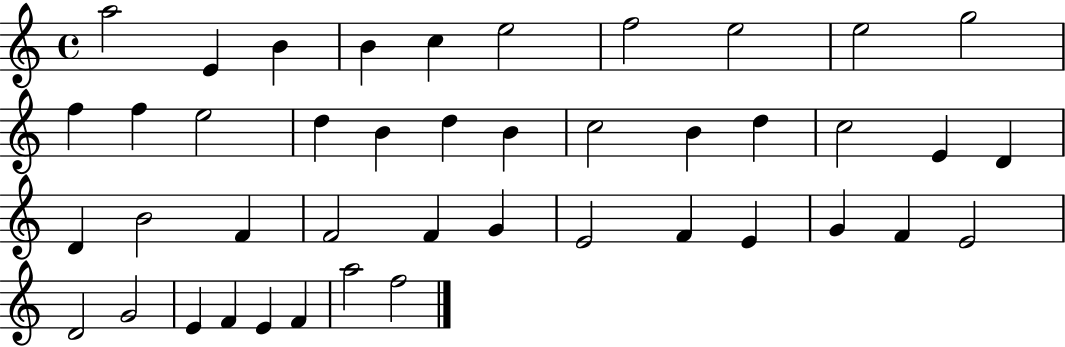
X:1
T:
M:C
L:1/8
K:C
a4 E2 B2 | B2 c2 e4 | f4 e4 | e4 g4 |
f2 f2 e4 | d2 B2 d2 B2 | c4 B2 d2 | c4 E2 D2 |
D2 B4 F2 | F4 F2 G2 | E4 F2 E2 | G2 F2 E4 |
D4 G4 | E2 F2 E2 F2 | a4 f4 |]